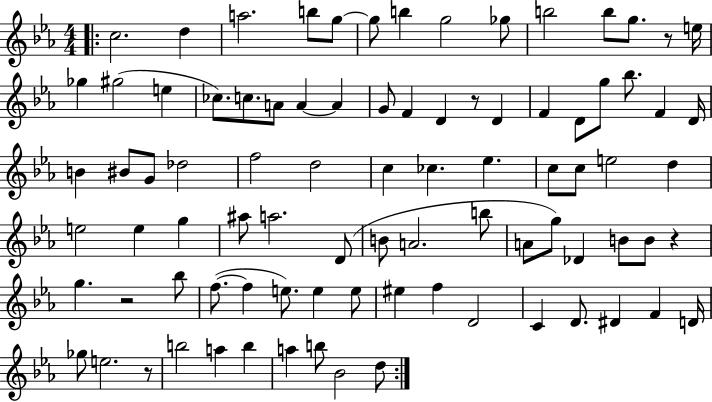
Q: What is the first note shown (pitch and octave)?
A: C5